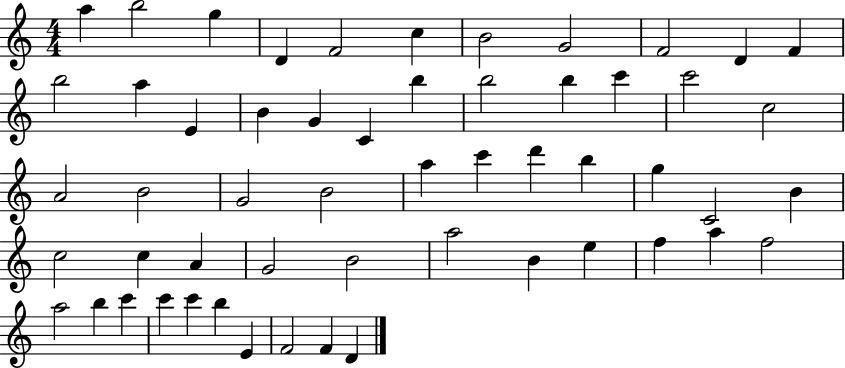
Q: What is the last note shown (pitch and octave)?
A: D4